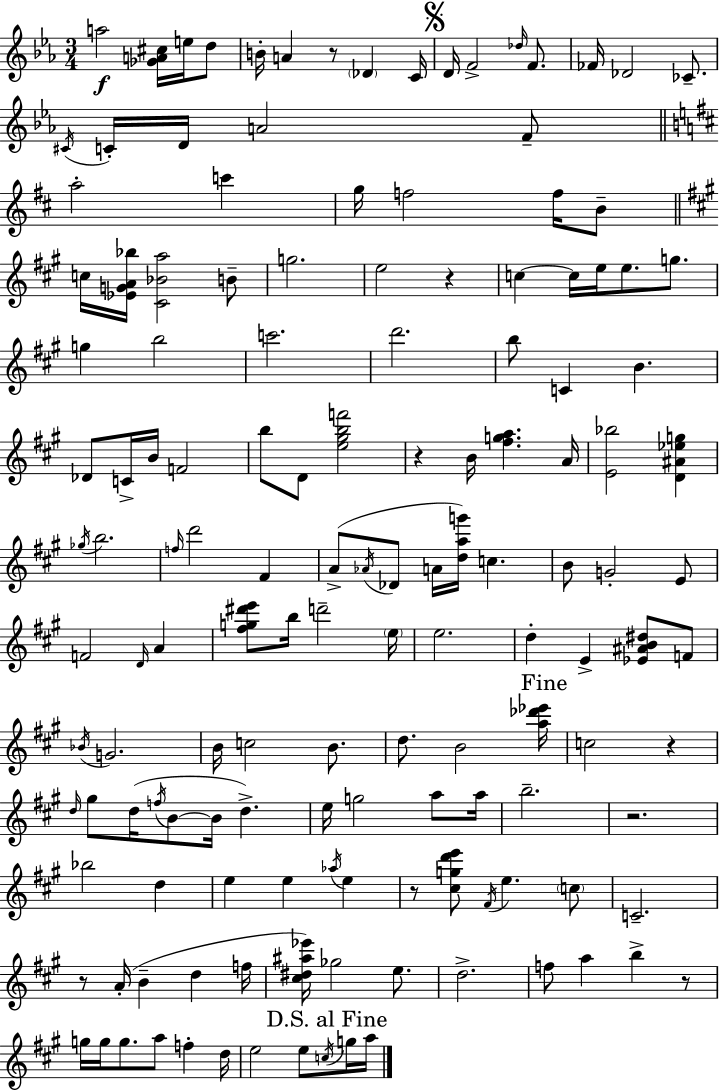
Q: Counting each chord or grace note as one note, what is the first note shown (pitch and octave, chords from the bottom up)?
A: A5